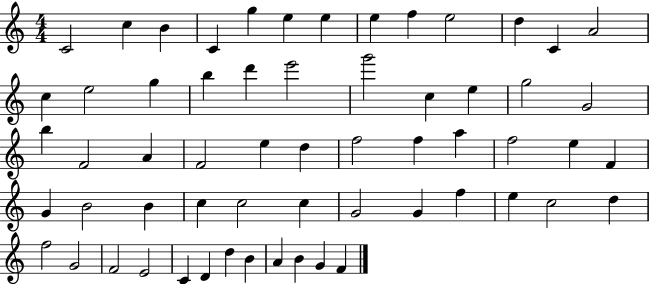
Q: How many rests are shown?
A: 0